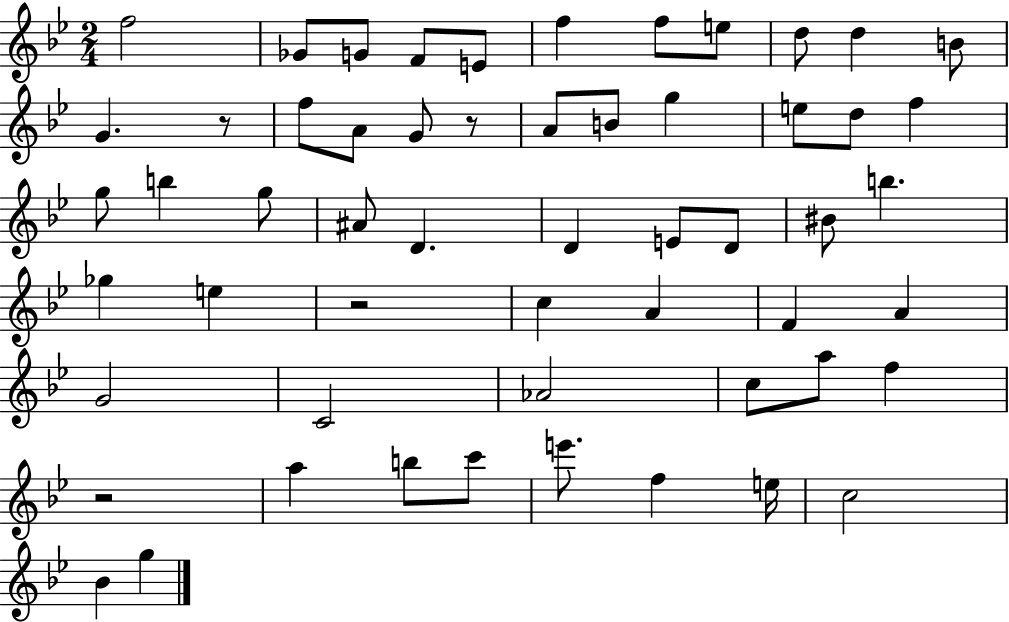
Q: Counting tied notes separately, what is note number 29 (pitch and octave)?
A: D4